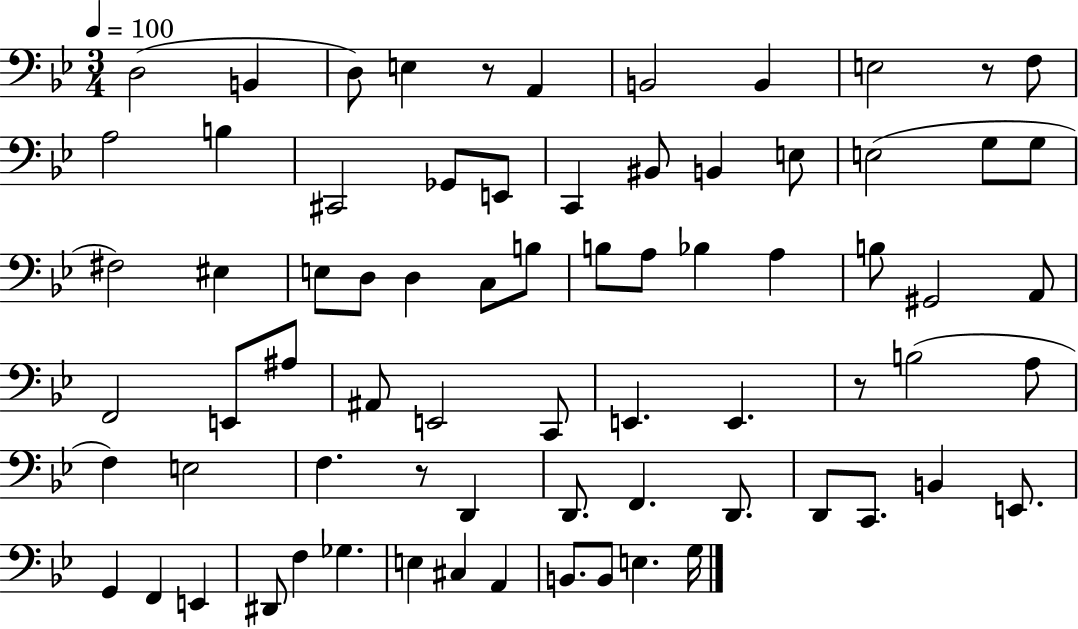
D3/h B2/q D3/e E3/q R/e A2/q B2/h B2/q E3/h R/e F3/e A3/h B3/q C#2/h Gb2/e E2/e C2/q B#2/e B2/q E3/e E3/h G3/e G3/e F#3/h E#3/q E3/e D3/e D3/q C3/e B3/e B3/e A3/e Bb3/q A3/q B3/e G#2/h A2/e F2/h E2/e A#3/e A#2/e E2/h C2/e E2/q. E2/q. R/e B3/h A3/e F3/q E3/h F3/q. R/e D2/q D2/e. F2/q. D2/e. D2/e C2/e. B2/q E2/e. G2/q F2/q E2/q D#2/e F3/q Gb3/q. E3/q C#3/q A2/q B2/e. B2/e E3/q. G3/s